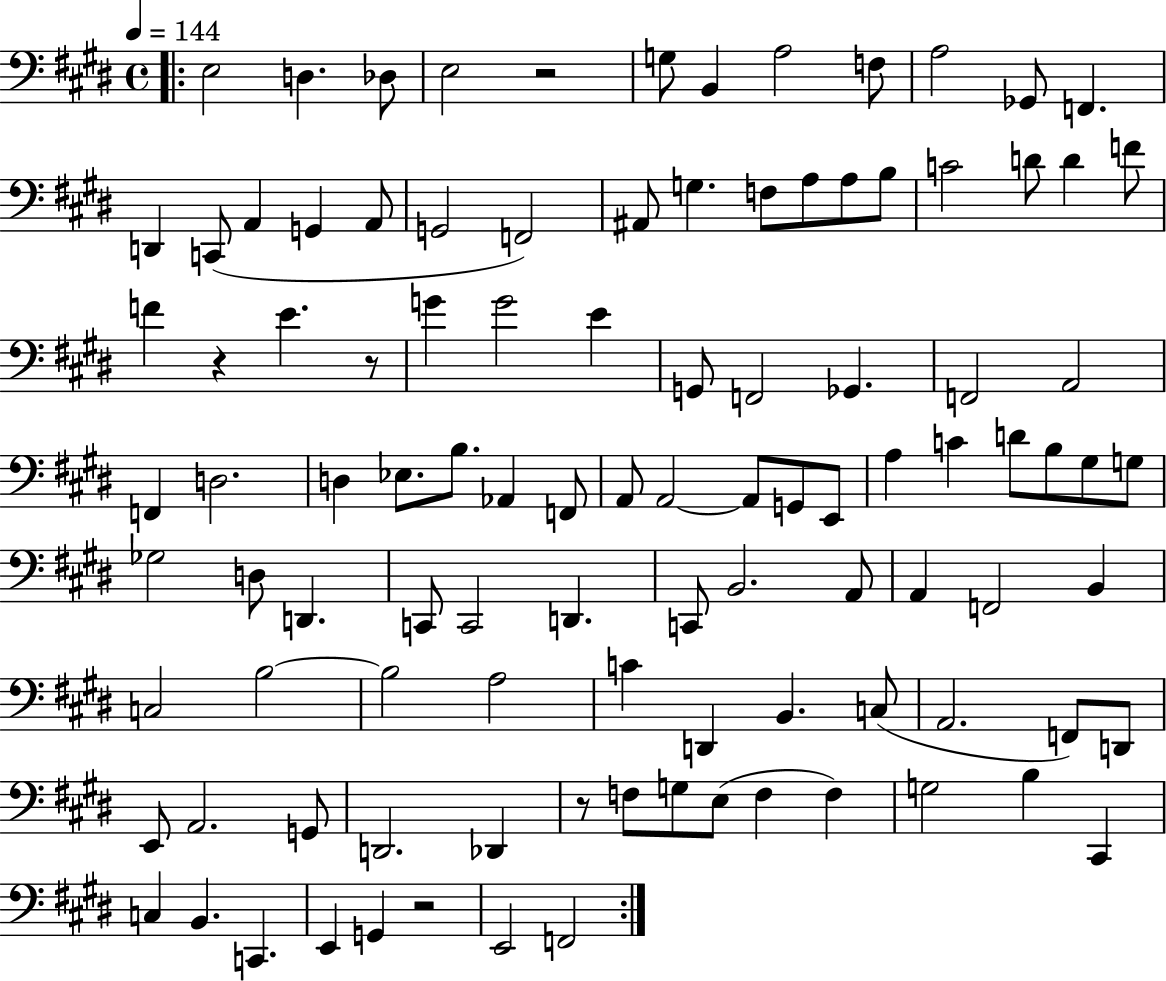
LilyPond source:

{
  \clef bass
  \time 4/4
  \defaultTimeSignature
  \key e \major
  \tempo 4 = 144
  \repeat volta 2 { \bar ".|:" e2 d4. des8 | e2 r2 | g8 b,4 a2 f8 | a2 ges,8 f,4. | \break d,4 c,8( a,4 g,4 a,8 | g,2 f,2) | ais,8 g4. f8 a8 a8 b8 | c'2 d'8 d'4 f'8 | \break f'4 r4 e'4. r8 | g'4 g'2 e'4 | g,8 f,2 ges,4. | f,2 a,2 | \break f,4 d2. | d4 ees8. b8. aes,4 f,8 | a,8 a,2~ a,8 g,8 e,8 | a4 c'4 d'8 b8 gis8 g8 | \break ges2 d8 d,4. | c,8 c,2 d,4. | c,8 b,2. a,8 | a,4 f,2 b,4 | \break c2 b2~ | b2 a2 | c'4 d,4 b,4. c8( | a,2. f,8) d,8 | \break e,8 a,2. g,8 | d,2. des,4 | r8 f8 g8 e8( f4 f4) | g2 b4 cis,4 | \break c4 b,4. c,4. | e,4 g,4 r2 | e,2 f,2 | }
}